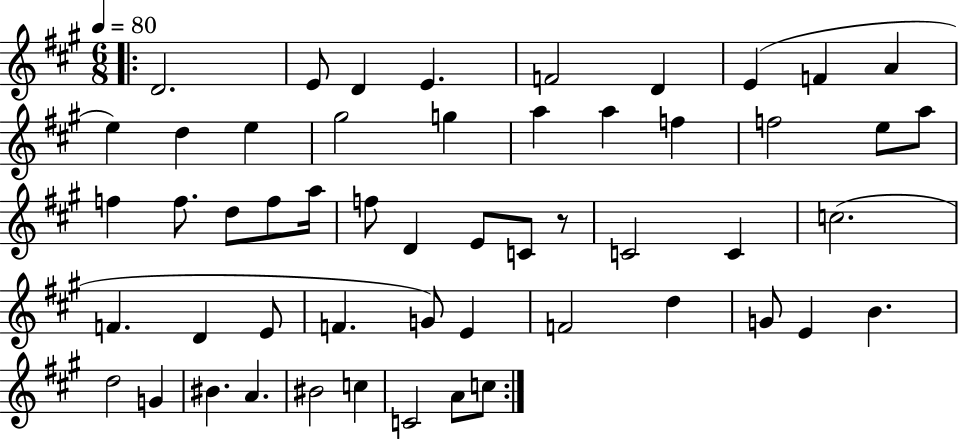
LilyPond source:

{
  \clef treble
  \numericTimeSignature
  \time 6/8
  \key a \major
  \tempo 4 = 80
  \repeat volta 2 { \bar ".|:" d'2. | e'8 d'4 e'4. | f'2 d'4 | e'4( f'4 a'4 | \break e''4) d''4 e''4 | gis''2 g''4 | a''4 a''4 f''4 | f''2 e''8 a''8 | \break f''4 f''8. d''8 f''8 a''16 | f''8 d'4 e'8 c'8 r8 | c'2 c'4 | c''2.( | \break f'4. d'4 e'8 | f'4. g'8) e'4 | f'2 d''4 | g'8 e'4 b'4. | \break d''2 g'4 | bis'4. a'4. | bis'2 c''4 | c'2 a'8 c''8 | \break }
}